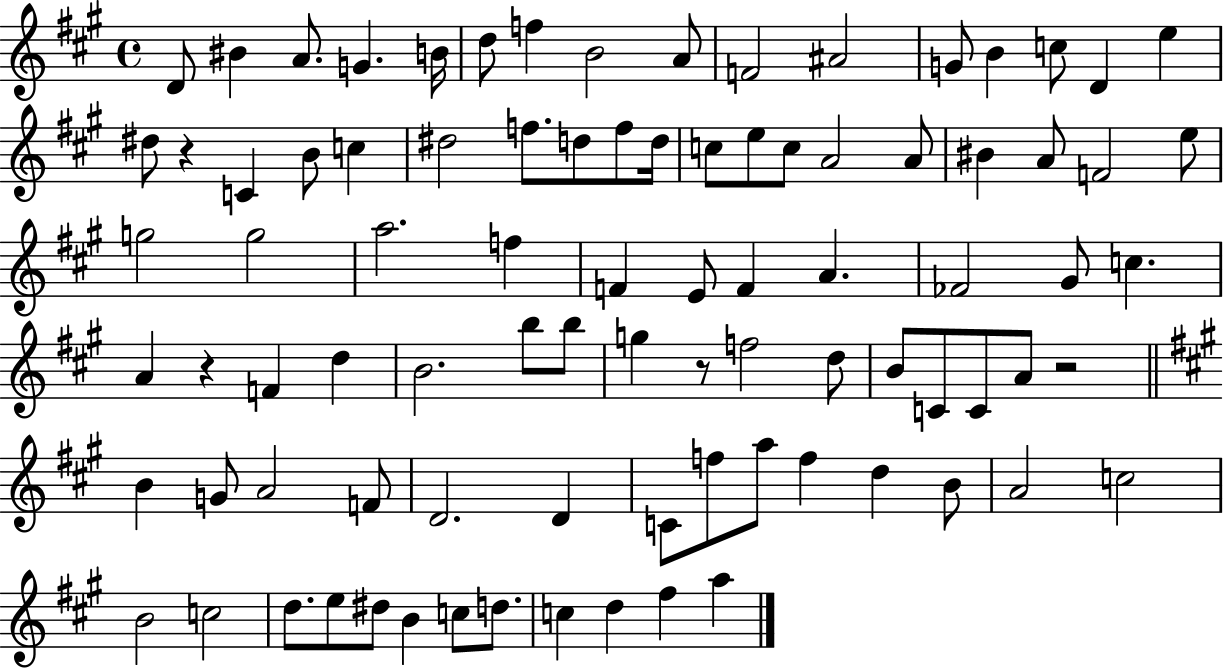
{
  \clef treble
  \time 4/4
  \defaultTimeSignature
  \key a \major
  d'8 bis'4 a'8. g'4. b'16 | d''8 f''4 b'2 a'8 | f'2 ais'2 | g'8 b'4 c''8 d'4 e''4 | \break dis''8 r4 c'4 b'8 c''4 | dis''2 f''8. d''8 f''8 d''16 | c''8 e''8 c''8 a'2 a'8 | bis'4 a'8 f'2 e''8 | \break g''2 g''2 | a''2. f''4 | f'4 e'8 f'4 a'4. | fes'2 gis'8 c''4. | \break a'4 r4 f'4 d''4 | b'2. b''8 b''8 | g''4 r8 f''2 d''8 | b'8 c'8 c'8 a'8 r2 | \break \bar "||" \break \key a \major b'4 g'8 a'2 f'8 | d'2. d'4 | c'8 f''8 a''8 f''4 d''4 b'8 | a'2 c''2 | \break b'2 c''2 | d''8. e''8 dis''8 b'4 c''8 d''8. | c''4 d''4 fis''4 a''4 | \bar "|."
}